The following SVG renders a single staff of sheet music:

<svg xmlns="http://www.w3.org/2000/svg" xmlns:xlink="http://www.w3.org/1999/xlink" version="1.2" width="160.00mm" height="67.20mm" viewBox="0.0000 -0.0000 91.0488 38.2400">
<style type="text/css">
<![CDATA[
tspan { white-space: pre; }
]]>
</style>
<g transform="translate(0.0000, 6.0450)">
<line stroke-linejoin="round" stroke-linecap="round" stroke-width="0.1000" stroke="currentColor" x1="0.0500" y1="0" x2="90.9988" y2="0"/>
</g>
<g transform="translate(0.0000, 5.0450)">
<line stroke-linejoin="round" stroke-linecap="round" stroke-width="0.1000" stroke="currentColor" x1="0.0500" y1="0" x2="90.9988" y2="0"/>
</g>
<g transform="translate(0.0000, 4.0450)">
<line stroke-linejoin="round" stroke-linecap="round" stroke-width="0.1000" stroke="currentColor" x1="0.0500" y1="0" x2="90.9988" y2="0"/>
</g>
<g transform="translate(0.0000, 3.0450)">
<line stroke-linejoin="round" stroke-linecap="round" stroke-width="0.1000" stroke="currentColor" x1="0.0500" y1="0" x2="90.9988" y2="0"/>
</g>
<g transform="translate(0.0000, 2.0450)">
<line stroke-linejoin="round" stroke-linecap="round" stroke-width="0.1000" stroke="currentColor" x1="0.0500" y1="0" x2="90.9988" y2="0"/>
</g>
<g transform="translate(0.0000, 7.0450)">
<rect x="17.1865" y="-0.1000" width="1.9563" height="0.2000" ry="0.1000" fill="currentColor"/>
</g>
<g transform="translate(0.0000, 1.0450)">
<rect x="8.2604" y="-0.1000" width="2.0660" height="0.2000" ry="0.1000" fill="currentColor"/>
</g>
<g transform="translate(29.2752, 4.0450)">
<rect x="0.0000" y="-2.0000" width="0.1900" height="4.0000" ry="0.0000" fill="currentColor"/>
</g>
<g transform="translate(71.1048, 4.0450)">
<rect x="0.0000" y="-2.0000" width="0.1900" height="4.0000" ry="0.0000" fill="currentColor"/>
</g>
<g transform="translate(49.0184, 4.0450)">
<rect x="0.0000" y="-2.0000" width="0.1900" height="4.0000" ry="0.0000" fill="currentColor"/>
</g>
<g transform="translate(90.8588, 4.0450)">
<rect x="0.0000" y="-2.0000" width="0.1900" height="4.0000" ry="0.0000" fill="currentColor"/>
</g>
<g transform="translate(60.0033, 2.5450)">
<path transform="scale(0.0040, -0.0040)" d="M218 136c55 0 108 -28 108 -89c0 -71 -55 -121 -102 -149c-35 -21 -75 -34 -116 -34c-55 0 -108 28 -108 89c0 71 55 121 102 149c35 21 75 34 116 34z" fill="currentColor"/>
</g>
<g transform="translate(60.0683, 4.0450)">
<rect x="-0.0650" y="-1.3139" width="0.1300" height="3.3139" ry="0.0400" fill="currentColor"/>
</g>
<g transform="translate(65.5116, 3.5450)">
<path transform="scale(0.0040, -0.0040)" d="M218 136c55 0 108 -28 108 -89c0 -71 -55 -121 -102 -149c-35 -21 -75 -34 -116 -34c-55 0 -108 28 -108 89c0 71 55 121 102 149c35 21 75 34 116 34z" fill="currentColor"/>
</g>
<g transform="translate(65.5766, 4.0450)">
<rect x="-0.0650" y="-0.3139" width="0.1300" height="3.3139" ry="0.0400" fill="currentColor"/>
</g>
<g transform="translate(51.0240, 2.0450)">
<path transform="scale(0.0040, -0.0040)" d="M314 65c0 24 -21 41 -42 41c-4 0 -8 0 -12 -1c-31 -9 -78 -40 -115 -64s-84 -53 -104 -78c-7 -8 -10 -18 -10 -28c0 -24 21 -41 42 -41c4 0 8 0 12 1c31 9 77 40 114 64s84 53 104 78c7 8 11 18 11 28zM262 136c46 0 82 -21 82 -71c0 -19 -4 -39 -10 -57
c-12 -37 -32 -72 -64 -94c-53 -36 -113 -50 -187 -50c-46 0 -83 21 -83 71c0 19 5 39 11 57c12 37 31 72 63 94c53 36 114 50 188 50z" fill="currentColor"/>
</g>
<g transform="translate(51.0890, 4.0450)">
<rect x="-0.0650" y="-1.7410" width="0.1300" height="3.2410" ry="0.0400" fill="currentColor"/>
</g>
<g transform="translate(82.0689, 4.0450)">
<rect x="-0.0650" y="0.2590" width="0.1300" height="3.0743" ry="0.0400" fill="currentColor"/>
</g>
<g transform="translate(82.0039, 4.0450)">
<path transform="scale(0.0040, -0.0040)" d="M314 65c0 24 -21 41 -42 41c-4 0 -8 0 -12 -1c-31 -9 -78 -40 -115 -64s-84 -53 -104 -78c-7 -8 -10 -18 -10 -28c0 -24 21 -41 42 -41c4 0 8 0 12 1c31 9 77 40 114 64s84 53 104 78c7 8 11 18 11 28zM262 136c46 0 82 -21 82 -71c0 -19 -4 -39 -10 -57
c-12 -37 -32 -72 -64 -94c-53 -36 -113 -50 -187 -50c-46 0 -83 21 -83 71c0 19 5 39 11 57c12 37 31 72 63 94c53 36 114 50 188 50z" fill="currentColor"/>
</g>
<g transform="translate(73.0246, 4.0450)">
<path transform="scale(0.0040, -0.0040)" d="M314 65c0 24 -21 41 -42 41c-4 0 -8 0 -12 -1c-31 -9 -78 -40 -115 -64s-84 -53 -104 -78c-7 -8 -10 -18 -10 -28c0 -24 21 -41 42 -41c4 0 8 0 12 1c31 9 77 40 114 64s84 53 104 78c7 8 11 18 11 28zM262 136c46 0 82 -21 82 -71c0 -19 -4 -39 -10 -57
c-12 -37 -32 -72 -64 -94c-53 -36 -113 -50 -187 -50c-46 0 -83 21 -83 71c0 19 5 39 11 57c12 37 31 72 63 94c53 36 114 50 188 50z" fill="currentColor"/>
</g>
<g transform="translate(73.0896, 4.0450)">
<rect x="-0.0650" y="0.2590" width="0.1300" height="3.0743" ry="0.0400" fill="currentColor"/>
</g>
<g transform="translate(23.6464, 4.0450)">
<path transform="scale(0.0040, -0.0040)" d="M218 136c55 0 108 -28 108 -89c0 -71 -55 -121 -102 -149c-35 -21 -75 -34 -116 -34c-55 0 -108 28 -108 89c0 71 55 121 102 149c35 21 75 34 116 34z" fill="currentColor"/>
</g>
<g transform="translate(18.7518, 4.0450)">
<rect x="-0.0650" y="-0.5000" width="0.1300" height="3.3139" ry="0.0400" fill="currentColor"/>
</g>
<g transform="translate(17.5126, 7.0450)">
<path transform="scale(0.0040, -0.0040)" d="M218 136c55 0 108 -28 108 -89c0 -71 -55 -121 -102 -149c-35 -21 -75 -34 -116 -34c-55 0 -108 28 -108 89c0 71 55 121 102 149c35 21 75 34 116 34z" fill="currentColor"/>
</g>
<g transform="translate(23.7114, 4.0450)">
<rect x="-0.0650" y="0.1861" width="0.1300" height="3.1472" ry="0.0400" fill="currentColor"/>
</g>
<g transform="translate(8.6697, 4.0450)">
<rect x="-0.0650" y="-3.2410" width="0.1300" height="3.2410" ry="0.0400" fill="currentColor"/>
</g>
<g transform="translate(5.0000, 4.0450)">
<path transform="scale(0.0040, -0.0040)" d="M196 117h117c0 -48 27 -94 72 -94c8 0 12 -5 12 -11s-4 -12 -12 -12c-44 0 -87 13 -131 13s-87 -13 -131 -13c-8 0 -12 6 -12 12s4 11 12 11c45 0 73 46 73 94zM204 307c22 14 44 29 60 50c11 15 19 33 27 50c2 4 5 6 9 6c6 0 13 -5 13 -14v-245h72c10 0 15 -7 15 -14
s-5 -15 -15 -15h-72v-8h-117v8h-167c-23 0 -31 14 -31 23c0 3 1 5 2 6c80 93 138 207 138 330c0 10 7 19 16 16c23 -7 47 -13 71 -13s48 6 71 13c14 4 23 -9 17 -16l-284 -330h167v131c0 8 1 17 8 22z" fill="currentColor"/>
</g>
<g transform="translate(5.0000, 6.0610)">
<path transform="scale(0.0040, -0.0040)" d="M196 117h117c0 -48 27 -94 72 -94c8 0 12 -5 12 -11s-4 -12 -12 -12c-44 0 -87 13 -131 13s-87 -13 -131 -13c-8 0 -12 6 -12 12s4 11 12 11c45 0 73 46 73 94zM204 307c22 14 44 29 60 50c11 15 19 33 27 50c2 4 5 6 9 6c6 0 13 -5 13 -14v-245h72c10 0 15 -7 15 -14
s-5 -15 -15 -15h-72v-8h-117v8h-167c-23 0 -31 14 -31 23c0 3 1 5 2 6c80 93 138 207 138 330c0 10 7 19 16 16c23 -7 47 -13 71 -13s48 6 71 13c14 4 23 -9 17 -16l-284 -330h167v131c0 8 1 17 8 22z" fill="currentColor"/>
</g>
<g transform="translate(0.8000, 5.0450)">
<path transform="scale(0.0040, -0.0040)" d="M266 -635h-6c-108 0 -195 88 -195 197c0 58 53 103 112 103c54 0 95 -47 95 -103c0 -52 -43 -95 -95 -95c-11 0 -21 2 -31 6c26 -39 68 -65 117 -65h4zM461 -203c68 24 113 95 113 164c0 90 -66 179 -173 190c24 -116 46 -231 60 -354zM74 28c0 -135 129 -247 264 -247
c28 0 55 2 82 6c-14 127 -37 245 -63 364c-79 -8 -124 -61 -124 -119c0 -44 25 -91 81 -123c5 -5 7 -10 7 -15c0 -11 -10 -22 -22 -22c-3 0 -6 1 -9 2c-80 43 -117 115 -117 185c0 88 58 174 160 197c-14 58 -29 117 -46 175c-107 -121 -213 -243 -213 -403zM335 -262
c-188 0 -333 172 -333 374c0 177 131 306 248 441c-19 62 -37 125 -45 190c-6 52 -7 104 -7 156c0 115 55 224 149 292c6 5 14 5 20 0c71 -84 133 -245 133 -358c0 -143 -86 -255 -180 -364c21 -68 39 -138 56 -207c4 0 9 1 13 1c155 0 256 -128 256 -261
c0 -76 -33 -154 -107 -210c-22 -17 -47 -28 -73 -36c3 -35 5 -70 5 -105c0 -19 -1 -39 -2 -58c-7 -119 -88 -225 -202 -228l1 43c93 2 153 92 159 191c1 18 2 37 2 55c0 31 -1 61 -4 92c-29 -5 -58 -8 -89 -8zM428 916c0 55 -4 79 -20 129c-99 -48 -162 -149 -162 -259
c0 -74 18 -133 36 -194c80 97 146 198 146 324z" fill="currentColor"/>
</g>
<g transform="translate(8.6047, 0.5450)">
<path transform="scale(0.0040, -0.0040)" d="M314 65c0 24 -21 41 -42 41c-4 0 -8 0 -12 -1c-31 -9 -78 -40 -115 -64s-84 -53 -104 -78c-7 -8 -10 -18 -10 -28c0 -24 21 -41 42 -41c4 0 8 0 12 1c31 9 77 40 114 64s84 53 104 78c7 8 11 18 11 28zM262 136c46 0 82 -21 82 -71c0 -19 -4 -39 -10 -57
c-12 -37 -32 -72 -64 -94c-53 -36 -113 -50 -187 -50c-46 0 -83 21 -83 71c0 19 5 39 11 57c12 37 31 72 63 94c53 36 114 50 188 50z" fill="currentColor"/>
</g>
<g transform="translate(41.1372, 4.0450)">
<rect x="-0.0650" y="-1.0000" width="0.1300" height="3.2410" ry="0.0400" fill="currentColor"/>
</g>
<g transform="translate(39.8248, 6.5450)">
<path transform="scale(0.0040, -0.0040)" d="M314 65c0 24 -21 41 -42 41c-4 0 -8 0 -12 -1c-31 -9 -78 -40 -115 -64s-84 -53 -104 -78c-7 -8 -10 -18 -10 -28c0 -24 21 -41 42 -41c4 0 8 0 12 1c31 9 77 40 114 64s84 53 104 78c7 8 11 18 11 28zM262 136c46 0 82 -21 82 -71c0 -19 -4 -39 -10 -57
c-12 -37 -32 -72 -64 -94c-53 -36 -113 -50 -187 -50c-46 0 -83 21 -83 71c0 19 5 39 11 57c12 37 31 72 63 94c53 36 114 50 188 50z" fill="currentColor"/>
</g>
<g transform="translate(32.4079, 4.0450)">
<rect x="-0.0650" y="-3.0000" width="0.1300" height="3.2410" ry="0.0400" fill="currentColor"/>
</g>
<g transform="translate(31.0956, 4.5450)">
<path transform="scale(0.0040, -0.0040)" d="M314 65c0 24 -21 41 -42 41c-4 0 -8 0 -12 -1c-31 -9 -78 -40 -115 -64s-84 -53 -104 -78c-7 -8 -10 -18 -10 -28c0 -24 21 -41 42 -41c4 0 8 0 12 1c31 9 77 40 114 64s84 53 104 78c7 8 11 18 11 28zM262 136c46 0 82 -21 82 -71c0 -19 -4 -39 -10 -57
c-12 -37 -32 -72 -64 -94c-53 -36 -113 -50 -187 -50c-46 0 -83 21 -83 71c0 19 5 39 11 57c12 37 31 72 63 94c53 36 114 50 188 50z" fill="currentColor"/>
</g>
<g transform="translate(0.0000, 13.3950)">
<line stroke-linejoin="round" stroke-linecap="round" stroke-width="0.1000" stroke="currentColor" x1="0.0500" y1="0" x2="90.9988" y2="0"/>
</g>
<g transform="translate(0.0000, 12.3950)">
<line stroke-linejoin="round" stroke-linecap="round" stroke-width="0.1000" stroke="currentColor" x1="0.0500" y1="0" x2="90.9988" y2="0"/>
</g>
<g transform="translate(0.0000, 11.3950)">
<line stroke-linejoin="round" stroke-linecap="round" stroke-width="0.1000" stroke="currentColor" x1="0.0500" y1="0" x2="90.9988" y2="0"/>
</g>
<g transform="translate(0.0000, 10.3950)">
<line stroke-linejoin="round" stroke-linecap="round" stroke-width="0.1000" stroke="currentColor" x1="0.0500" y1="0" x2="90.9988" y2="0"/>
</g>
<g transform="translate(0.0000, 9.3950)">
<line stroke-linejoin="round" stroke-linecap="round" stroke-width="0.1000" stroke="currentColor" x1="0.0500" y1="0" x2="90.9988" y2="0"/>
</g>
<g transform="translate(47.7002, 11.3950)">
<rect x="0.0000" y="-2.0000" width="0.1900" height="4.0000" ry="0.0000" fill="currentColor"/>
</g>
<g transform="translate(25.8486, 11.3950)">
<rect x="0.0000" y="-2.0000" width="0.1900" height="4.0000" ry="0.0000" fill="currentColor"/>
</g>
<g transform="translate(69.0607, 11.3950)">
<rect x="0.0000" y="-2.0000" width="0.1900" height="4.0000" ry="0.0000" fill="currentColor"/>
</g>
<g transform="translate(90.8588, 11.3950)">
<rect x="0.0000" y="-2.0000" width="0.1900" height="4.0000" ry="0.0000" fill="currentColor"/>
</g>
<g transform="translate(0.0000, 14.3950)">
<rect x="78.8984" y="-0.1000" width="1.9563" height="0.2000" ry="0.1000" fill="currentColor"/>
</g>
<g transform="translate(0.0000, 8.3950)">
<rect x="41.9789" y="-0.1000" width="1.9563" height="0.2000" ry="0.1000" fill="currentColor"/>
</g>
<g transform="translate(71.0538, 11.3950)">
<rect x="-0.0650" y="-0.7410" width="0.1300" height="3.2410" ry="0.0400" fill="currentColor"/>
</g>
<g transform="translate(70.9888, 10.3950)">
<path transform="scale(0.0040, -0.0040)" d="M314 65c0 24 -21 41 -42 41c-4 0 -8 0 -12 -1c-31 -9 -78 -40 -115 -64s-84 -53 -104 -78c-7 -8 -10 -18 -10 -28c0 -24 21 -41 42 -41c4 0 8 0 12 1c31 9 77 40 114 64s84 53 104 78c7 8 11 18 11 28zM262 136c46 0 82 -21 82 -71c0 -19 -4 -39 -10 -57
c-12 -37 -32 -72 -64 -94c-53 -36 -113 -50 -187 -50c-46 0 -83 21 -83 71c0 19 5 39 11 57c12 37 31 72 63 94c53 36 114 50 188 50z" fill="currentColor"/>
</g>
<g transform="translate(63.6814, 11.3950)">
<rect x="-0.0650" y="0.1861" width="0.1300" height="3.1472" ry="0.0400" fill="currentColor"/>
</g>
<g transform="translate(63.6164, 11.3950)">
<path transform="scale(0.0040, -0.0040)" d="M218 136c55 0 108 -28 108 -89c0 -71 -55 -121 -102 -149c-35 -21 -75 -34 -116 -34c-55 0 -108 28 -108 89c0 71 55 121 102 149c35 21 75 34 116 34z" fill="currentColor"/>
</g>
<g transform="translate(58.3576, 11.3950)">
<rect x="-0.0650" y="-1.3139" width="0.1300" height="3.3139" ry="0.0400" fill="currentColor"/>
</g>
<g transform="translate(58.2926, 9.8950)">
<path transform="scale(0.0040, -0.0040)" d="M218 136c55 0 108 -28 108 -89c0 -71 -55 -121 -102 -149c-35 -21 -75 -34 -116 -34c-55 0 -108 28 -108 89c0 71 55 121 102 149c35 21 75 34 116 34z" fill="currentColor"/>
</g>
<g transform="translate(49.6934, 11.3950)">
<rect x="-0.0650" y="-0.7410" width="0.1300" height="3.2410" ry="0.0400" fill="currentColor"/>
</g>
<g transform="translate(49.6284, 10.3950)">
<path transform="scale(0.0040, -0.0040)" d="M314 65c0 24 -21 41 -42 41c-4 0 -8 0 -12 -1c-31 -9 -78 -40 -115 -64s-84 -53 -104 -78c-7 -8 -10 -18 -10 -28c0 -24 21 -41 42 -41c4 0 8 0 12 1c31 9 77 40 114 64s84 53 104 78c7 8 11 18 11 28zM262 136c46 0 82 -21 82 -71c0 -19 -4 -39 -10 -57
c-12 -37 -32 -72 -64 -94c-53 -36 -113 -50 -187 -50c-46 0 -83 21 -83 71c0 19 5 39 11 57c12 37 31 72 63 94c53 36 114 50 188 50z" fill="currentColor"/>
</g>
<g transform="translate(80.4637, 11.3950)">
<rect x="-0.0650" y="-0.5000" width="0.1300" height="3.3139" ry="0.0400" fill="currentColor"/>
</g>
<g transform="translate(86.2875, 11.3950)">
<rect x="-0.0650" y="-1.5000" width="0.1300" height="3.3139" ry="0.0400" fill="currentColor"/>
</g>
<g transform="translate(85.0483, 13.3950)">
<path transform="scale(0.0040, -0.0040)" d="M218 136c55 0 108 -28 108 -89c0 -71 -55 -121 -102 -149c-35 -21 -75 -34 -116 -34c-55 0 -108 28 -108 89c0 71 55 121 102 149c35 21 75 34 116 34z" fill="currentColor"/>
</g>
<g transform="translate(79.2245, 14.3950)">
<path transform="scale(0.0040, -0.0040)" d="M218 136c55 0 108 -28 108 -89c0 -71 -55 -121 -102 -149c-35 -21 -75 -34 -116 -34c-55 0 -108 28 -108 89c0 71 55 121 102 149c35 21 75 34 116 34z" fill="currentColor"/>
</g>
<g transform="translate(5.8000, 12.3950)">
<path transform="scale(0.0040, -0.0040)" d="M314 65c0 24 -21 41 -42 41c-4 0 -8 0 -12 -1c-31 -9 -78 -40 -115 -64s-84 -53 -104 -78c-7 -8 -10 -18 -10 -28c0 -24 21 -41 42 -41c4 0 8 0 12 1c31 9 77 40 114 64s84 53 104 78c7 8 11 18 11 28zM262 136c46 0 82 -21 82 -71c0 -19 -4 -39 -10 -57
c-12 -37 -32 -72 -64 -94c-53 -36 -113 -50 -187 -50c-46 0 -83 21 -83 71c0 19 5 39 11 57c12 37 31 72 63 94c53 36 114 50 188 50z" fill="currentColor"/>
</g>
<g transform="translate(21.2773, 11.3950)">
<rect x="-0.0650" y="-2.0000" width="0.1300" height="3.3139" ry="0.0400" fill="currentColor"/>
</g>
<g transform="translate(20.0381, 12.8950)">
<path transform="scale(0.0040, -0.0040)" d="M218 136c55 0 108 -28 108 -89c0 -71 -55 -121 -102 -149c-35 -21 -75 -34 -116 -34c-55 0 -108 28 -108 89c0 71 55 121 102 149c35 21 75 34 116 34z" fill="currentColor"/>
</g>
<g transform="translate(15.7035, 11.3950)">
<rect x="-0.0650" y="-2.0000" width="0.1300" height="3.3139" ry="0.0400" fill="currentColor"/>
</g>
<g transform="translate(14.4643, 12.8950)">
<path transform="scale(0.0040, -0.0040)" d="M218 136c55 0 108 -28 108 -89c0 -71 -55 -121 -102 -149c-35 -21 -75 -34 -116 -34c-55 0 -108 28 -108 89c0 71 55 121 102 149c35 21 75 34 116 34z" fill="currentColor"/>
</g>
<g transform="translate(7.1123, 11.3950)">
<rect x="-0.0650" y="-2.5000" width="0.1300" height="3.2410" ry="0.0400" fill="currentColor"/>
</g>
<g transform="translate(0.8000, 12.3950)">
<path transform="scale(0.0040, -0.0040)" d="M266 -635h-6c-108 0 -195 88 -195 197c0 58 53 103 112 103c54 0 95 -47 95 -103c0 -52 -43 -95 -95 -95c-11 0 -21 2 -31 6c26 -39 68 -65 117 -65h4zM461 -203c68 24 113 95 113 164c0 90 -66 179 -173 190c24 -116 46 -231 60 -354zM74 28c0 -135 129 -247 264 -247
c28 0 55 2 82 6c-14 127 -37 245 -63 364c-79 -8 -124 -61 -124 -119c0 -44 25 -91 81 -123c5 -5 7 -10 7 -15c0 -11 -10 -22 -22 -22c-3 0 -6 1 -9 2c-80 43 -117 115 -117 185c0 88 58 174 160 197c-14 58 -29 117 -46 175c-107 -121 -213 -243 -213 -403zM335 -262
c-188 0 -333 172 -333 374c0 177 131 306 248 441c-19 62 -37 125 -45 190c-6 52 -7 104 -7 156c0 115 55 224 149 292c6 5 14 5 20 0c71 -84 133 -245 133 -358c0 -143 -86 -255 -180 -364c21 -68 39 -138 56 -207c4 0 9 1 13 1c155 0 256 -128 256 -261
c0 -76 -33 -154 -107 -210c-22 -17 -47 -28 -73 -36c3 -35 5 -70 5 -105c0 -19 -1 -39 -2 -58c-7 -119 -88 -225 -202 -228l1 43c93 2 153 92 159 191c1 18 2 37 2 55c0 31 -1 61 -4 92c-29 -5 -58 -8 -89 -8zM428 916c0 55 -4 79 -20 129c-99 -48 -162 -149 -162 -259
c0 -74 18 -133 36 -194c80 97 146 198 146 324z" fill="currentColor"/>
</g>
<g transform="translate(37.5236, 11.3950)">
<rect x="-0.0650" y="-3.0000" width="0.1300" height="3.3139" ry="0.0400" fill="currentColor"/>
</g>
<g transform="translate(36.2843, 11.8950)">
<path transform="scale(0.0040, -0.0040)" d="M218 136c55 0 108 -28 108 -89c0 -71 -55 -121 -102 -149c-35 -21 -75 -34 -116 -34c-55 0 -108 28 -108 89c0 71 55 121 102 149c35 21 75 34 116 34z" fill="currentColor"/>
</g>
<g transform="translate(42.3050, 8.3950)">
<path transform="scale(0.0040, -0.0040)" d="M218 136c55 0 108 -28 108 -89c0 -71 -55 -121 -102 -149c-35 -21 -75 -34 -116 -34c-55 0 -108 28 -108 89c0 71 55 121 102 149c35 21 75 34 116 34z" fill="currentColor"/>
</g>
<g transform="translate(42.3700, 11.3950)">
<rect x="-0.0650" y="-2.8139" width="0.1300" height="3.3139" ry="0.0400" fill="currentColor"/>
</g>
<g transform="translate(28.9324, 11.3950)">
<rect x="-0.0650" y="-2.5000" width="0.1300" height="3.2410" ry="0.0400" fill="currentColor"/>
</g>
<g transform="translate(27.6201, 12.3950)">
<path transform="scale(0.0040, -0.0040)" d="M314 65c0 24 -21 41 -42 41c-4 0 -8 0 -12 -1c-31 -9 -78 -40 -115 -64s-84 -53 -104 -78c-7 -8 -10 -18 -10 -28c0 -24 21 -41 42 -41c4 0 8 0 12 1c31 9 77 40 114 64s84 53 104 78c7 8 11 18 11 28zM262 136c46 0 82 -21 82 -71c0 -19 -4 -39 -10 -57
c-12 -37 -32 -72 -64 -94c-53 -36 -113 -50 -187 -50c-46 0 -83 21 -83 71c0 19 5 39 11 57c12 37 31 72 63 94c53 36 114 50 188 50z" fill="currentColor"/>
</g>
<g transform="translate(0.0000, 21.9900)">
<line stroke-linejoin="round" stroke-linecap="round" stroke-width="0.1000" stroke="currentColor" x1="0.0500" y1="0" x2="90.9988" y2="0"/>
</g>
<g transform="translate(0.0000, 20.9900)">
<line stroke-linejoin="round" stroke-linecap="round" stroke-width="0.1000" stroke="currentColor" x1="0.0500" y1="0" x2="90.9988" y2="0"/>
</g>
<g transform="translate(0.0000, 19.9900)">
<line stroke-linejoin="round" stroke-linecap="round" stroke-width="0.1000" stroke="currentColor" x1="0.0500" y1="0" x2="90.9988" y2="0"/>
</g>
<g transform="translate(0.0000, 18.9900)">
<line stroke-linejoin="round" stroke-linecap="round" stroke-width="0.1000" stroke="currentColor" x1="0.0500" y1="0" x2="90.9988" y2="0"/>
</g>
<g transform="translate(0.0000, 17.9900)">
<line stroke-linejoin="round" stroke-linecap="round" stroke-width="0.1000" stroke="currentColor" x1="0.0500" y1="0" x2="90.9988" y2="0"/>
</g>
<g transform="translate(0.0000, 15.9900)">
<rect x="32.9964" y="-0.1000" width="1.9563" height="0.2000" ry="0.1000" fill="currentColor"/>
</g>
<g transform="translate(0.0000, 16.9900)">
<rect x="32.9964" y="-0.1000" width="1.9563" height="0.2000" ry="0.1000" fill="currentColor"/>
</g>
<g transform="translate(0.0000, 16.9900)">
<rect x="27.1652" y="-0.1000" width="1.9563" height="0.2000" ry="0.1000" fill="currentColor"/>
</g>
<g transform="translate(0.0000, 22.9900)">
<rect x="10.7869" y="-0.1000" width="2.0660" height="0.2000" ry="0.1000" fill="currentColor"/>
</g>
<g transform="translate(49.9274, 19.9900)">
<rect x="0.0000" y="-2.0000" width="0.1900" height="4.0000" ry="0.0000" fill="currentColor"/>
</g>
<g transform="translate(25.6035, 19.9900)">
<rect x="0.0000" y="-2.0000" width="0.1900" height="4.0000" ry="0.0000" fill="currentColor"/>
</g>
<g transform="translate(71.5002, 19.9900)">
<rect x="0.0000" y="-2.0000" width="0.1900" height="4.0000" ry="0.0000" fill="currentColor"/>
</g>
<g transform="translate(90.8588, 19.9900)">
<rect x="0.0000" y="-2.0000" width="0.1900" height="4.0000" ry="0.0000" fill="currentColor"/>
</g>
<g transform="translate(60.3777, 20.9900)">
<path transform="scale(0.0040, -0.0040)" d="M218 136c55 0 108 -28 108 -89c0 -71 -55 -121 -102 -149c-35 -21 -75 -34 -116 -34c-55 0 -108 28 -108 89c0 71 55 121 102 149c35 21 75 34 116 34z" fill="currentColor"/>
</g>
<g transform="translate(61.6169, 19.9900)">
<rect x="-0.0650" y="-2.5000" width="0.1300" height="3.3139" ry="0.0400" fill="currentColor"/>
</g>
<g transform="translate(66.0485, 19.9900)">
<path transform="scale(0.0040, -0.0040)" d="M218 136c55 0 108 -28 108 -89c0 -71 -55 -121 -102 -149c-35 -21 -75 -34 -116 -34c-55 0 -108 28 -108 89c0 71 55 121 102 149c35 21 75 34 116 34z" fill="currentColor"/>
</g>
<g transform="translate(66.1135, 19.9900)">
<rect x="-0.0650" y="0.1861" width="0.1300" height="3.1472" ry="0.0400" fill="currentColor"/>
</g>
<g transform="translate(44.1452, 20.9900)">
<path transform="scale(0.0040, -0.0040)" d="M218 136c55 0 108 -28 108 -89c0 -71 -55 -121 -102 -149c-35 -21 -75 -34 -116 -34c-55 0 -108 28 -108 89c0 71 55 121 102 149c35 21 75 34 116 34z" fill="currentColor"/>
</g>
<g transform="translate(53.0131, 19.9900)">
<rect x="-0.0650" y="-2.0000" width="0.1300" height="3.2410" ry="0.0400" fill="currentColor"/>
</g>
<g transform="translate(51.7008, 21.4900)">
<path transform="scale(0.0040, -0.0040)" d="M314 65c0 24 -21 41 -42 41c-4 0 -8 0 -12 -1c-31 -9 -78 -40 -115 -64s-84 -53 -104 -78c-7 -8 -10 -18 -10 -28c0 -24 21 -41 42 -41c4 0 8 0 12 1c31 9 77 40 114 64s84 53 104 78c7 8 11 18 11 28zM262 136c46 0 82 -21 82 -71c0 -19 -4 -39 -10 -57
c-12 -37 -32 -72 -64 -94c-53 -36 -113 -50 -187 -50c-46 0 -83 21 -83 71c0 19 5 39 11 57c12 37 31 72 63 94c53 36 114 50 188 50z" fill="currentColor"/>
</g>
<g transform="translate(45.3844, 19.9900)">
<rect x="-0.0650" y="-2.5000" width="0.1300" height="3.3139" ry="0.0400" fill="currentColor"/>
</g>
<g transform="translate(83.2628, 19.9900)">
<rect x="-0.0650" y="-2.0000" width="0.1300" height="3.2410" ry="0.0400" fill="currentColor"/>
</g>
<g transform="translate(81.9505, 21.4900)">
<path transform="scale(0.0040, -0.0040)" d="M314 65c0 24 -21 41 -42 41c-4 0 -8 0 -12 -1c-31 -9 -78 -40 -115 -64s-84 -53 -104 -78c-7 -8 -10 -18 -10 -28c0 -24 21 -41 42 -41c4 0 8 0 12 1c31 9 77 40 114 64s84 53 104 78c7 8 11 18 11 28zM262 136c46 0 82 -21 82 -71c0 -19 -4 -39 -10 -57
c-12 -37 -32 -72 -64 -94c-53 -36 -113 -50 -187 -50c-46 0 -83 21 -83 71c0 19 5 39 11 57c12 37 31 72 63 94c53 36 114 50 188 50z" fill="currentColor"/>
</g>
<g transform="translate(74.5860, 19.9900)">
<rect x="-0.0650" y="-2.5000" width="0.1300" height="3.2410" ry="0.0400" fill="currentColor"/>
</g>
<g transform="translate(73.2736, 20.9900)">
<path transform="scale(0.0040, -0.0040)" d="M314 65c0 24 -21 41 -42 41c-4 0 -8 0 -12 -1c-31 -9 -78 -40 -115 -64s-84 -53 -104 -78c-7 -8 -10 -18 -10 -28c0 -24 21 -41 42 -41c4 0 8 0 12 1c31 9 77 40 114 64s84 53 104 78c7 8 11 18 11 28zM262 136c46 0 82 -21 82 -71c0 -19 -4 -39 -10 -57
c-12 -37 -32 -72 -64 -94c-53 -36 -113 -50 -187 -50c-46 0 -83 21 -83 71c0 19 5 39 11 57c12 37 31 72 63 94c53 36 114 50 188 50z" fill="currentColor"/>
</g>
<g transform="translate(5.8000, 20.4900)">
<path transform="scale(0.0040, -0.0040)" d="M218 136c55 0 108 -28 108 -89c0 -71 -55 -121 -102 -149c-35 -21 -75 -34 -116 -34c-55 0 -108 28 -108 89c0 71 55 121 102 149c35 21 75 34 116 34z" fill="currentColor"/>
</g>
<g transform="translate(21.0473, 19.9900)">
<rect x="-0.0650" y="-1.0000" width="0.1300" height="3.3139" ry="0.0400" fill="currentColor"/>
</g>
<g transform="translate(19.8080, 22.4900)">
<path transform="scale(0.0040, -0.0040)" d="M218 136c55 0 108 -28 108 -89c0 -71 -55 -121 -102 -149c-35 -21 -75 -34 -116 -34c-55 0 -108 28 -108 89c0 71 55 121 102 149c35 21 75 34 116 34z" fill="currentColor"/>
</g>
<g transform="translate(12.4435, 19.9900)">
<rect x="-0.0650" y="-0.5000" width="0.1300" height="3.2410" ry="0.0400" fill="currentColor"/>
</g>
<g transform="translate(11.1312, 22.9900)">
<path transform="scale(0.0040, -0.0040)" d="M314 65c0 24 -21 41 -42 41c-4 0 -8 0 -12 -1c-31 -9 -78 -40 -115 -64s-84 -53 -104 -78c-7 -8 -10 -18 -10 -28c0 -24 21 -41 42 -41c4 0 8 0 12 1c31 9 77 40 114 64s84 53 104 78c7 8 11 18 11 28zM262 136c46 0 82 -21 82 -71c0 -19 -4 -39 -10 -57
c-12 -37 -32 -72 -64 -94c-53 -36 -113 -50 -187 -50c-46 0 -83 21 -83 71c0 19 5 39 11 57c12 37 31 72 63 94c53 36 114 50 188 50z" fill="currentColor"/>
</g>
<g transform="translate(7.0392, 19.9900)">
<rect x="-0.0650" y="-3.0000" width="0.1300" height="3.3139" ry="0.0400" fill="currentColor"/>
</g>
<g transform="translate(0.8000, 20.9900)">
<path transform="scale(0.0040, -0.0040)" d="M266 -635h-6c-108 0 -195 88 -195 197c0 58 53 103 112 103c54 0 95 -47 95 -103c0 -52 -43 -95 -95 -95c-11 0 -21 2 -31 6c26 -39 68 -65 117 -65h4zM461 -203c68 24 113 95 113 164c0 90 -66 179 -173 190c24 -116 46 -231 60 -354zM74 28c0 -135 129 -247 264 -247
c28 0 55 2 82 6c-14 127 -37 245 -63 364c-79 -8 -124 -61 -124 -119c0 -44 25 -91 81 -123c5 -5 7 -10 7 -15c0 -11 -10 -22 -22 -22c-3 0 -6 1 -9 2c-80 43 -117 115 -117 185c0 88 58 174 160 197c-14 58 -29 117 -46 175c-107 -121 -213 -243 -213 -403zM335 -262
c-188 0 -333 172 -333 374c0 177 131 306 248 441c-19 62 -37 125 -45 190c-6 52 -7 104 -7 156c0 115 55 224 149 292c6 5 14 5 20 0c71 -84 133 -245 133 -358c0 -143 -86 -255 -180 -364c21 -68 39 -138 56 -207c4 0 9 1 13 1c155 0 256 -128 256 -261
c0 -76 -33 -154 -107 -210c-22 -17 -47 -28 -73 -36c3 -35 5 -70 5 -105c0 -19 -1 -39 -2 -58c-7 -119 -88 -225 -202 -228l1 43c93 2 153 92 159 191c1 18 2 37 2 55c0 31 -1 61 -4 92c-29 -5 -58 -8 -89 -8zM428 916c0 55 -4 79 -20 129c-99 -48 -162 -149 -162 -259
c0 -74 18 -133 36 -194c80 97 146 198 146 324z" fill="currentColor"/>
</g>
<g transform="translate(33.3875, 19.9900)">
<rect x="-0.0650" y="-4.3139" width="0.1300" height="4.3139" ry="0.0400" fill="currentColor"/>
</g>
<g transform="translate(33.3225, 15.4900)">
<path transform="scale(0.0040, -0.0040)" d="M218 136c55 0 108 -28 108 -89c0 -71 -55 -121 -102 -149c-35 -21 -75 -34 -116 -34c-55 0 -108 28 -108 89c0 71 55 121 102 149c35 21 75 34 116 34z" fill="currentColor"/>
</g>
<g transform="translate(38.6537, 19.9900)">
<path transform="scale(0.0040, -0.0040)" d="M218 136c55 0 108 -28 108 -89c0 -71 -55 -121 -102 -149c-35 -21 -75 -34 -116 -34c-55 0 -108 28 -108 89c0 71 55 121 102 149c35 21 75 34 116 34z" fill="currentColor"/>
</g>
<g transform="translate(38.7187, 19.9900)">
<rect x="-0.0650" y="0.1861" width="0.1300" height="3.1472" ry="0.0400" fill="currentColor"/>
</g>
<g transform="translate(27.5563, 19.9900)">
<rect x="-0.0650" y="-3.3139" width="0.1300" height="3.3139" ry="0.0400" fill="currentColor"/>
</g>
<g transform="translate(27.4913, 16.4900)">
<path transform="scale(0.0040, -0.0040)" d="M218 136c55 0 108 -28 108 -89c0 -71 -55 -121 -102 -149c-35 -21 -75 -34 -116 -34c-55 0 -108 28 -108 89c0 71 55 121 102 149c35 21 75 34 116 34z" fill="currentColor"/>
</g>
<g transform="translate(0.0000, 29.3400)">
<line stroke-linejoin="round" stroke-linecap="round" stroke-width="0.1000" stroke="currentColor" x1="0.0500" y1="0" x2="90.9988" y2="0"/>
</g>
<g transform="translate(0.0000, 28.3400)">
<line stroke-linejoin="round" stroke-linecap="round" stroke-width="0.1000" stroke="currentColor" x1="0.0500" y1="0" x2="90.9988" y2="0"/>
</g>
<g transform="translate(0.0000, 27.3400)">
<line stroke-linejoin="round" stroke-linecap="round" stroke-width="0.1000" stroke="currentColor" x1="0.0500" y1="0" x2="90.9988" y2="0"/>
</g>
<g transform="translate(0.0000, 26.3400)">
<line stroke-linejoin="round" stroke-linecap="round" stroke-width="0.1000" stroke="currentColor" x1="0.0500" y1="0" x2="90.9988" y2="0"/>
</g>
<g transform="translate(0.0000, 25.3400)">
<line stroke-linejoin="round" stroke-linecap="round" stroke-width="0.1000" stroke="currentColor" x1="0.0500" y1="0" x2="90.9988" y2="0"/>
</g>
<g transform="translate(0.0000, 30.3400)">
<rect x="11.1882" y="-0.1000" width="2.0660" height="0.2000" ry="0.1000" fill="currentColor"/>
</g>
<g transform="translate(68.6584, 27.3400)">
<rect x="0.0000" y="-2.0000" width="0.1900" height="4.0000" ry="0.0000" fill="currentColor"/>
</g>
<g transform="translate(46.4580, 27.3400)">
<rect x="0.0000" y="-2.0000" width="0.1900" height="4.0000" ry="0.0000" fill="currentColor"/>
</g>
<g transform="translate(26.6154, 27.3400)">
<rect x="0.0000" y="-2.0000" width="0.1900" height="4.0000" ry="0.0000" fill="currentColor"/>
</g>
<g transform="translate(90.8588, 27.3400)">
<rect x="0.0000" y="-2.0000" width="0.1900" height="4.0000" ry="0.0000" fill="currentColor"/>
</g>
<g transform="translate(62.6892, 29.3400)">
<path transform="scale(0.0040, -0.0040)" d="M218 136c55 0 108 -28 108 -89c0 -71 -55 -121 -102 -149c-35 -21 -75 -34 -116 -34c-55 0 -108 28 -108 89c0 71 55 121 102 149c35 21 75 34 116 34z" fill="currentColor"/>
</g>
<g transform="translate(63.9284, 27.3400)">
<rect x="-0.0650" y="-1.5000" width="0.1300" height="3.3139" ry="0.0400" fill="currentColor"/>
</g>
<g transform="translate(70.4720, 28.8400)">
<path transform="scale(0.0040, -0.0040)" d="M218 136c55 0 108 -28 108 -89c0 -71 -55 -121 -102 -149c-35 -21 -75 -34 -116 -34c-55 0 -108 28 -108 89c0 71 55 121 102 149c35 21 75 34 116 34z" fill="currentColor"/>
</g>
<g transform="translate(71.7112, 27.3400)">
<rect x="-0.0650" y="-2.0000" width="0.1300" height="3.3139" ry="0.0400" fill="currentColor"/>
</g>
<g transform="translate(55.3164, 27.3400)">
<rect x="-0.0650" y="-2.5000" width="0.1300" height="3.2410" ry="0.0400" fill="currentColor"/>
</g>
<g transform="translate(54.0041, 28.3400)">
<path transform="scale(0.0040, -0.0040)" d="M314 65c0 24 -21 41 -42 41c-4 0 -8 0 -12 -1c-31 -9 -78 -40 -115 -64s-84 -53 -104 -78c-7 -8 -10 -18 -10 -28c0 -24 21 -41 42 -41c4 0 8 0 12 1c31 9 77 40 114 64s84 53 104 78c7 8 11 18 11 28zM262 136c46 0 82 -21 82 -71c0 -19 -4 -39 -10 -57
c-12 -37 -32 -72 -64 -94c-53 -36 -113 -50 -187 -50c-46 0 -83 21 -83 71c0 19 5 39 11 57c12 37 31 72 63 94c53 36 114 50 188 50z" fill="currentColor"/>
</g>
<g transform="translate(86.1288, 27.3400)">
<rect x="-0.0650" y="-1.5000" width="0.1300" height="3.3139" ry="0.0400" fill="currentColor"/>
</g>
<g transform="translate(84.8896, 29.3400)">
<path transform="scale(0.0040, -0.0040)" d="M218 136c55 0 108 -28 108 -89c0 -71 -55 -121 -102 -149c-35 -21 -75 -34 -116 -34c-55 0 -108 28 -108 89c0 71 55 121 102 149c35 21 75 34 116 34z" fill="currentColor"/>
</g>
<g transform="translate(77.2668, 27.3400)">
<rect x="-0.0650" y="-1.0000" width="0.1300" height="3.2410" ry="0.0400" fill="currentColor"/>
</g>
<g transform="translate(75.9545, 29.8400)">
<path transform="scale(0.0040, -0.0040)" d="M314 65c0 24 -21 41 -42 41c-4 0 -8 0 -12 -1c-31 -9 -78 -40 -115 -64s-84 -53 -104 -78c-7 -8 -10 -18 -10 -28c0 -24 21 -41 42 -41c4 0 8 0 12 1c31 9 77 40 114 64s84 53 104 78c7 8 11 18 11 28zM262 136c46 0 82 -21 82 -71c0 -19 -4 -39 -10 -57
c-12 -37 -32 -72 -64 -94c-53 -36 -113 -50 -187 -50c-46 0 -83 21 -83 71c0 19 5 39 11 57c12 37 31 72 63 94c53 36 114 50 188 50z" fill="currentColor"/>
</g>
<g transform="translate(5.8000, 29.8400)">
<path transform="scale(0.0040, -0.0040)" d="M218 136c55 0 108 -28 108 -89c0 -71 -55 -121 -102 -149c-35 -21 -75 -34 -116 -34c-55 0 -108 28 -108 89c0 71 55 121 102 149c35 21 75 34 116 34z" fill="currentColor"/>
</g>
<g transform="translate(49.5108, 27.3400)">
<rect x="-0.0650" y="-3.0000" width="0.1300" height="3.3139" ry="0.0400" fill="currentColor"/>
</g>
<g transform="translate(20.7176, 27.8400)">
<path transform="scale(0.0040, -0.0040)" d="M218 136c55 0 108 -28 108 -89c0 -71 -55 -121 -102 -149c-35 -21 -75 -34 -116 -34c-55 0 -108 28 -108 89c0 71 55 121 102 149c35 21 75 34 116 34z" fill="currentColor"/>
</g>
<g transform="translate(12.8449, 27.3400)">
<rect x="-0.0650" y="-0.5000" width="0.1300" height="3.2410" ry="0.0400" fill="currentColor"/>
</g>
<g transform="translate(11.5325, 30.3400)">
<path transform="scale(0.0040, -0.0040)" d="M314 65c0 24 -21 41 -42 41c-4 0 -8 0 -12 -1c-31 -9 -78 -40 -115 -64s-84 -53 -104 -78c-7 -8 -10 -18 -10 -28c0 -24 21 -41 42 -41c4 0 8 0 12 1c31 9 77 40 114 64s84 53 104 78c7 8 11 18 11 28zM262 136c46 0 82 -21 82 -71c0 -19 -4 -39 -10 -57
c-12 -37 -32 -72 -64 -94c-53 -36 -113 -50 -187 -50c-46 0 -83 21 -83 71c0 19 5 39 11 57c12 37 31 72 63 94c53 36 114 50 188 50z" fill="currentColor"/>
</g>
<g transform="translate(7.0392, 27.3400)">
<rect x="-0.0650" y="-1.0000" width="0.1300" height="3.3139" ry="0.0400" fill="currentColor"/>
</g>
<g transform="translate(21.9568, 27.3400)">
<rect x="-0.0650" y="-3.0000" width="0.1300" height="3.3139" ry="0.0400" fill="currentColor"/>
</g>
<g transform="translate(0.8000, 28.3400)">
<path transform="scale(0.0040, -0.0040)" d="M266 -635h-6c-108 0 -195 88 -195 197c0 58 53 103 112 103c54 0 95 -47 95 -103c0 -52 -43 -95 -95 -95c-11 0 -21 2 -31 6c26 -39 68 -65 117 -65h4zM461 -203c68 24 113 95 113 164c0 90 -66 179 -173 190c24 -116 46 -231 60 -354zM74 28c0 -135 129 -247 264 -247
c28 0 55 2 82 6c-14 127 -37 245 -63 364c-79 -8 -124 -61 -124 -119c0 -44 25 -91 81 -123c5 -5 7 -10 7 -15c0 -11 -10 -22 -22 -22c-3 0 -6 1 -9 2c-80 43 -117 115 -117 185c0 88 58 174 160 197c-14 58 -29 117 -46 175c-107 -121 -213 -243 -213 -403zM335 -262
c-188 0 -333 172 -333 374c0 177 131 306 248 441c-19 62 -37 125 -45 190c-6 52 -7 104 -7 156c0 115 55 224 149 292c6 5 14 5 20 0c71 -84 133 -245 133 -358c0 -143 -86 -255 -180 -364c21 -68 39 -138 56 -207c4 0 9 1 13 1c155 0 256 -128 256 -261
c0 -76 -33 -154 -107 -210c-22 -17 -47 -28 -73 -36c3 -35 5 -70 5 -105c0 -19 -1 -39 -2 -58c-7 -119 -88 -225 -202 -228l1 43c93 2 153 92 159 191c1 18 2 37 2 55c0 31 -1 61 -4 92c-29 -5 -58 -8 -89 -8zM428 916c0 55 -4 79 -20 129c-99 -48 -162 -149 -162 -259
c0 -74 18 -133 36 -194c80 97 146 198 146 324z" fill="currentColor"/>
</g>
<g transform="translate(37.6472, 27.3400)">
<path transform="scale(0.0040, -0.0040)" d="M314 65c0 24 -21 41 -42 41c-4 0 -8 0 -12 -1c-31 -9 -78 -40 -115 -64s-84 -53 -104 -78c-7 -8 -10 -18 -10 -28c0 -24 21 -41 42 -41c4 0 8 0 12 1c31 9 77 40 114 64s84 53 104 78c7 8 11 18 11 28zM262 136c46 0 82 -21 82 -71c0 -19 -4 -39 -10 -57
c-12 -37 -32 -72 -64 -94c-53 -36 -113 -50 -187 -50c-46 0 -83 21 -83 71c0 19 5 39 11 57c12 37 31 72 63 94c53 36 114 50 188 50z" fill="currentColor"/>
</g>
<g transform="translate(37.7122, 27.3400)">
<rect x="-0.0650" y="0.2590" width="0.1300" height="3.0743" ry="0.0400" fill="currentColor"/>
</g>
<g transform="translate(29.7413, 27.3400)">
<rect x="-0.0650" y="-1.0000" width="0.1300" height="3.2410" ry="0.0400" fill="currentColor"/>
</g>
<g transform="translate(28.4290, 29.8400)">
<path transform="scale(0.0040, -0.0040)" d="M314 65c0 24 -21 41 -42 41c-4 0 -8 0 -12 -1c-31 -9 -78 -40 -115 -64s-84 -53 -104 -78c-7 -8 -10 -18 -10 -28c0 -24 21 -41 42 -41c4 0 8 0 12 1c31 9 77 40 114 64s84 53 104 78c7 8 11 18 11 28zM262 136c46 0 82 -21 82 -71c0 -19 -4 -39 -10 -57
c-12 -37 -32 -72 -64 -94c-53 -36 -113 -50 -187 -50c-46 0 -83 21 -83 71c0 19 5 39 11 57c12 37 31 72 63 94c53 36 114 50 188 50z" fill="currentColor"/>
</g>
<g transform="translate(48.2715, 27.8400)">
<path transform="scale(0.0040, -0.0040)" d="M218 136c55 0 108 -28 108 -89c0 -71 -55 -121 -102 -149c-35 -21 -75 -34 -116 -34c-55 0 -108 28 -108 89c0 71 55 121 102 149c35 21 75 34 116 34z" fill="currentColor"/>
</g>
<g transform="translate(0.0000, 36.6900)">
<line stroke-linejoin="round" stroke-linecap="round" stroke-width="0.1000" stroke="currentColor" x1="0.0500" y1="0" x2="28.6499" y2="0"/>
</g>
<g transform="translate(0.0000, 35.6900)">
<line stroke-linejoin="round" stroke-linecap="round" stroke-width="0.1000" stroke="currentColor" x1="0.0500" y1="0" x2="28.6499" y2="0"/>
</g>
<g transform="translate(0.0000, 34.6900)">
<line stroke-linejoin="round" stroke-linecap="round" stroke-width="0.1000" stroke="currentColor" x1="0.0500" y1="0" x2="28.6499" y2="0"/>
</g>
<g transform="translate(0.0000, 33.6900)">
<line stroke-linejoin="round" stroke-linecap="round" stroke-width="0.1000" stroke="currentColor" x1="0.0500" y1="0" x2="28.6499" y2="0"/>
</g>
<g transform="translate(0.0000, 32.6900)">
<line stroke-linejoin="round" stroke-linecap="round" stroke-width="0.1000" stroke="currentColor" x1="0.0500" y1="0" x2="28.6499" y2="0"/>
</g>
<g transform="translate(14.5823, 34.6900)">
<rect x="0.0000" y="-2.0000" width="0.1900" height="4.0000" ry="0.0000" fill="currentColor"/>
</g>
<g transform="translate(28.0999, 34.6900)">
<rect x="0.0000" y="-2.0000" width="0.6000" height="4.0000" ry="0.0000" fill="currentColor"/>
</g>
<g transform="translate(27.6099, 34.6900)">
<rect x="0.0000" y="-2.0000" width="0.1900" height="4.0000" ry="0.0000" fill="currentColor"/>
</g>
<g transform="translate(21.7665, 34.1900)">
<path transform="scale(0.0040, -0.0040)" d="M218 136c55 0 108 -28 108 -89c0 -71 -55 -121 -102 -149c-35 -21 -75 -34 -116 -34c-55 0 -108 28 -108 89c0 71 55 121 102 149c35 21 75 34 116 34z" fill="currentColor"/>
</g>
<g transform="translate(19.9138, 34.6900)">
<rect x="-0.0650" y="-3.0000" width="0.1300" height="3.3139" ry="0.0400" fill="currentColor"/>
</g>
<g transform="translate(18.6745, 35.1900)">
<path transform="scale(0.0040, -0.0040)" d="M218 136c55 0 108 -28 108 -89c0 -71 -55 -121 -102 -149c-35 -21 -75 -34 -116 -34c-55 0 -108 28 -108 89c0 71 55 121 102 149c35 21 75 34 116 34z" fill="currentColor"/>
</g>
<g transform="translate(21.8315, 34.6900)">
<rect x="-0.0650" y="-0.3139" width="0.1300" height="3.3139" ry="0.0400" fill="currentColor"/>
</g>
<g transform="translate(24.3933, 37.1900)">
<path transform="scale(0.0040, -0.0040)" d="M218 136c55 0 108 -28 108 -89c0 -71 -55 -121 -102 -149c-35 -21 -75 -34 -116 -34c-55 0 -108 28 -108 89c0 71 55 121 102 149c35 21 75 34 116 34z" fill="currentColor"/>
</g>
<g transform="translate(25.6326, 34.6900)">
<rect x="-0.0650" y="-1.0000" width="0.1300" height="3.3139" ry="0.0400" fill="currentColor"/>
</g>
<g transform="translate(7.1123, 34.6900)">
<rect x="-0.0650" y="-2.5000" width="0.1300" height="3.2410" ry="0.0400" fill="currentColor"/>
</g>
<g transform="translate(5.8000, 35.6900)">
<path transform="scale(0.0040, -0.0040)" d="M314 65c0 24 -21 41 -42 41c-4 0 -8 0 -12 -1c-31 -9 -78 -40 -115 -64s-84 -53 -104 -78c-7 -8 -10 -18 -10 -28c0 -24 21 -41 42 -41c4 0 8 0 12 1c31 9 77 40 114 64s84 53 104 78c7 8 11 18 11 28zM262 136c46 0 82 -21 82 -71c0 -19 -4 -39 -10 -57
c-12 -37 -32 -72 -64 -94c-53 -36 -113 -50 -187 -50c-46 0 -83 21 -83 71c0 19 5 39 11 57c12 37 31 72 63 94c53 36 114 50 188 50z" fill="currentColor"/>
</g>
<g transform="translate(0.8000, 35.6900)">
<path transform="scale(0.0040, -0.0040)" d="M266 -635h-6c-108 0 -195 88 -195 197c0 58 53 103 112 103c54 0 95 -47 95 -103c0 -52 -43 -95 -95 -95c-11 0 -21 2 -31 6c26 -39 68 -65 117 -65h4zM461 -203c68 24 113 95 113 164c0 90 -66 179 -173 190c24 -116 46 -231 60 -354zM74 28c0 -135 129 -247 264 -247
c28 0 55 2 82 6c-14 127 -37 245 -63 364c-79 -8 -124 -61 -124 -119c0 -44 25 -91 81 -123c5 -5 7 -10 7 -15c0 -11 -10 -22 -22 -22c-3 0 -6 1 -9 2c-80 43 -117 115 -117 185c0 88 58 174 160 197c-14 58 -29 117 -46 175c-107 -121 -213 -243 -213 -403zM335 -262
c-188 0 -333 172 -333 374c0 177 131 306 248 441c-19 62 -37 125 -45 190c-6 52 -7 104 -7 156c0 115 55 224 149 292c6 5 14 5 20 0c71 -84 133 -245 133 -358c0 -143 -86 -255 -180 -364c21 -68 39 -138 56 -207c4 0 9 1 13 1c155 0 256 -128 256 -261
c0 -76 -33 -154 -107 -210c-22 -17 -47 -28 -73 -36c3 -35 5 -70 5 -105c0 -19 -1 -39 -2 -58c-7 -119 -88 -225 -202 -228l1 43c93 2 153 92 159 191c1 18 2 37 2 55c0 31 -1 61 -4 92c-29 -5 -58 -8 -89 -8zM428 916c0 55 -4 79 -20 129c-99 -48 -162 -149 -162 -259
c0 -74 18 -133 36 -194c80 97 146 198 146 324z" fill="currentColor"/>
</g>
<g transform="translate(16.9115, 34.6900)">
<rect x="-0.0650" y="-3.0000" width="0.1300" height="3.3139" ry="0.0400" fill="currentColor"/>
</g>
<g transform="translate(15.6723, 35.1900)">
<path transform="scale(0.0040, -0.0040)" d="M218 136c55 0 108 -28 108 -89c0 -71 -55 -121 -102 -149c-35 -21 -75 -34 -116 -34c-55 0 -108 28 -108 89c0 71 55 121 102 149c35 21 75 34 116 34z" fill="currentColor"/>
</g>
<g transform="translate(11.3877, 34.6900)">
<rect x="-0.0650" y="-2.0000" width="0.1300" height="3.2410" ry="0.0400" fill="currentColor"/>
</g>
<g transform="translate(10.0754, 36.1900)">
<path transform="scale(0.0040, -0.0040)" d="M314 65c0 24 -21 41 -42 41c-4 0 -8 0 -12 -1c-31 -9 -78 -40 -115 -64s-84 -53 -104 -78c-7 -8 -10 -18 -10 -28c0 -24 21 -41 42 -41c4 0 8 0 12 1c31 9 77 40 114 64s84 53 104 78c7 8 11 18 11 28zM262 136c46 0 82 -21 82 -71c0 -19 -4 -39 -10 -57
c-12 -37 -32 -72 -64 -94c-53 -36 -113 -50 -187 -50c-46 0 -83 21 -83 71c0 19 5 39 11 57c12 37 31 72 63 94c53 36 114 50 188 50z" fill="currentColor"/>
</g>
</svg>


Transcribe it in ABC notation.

X:1
T:
M:4/4
L:1/8
K:C
b4 C2 B2 | A4 D4 | f4 e2 c2 | B4 B4 |
G4 F2 F2 | G4 A2 a2 | d4 e2 B2 | d4 C2 E2 |
A2 C4 D2 | b2 d'2 B2 G2 | F4 G2 B2 | G4 F4 |
D2 C4 A2 | D4 B4 | A2 G4 E2 | F2 D4 E2 |
G4 F4 | A2 A2 c2 D2 |]